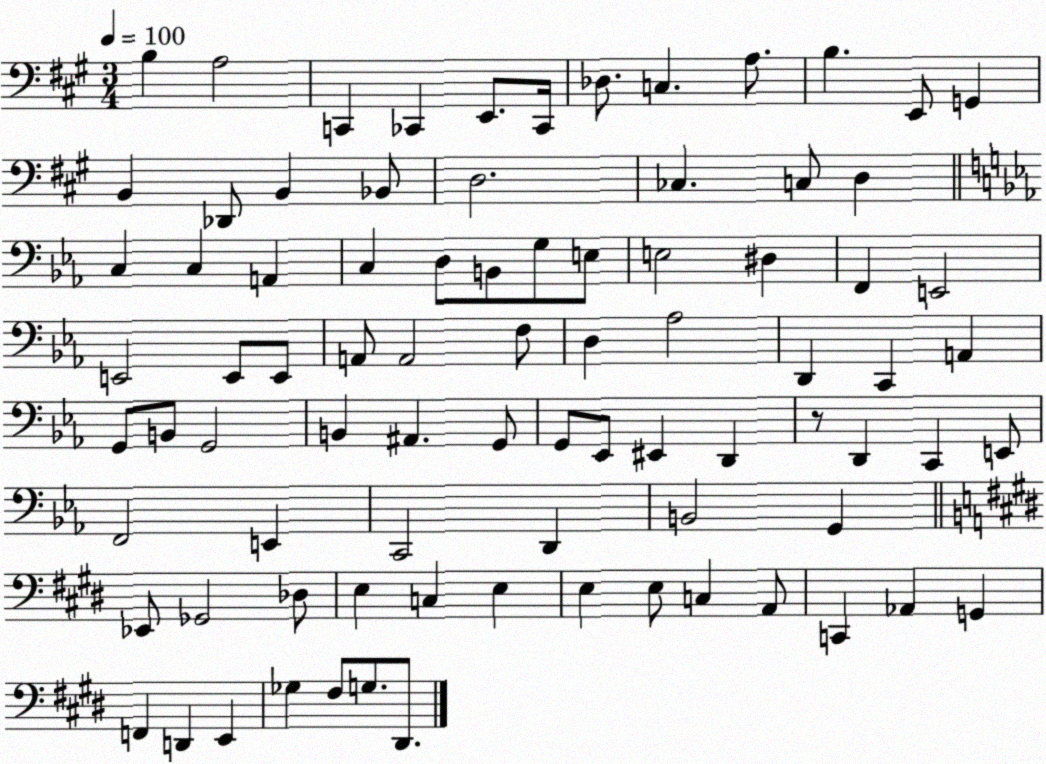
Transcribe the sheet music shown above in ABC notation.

X:1
T:
M:3/4
L:1/8
Q:1/4=100
K:A clef=bass
B,2 A,4 | =C,,2 _C,,2 E,,3/2 _C,,/2 | _D,3/2 =C,3 A,3/2 | B,3 E,, =G,,2 |
B,,2 _D,, B,,2 _B,, | D,6 | _C,3 =C, D,2 ||
K:Cm clef=bass
C,2 C,2 =A,,2 | C,2 D, =B,, G, =E, | =E,4 ^D,2 | F,,2 =E,,4 |
=E,,4 =E,, =E,, | =A,, =A,,4 F, | D,2 A,4 | D,,2 C,,2 =A,,2 |
G,, =B,, G,,4 | =B,,2 ^A,,3 G,, | G,, E,, ^E,,2 D,,2 | z D,,2 C,,2 =E,, |
F,,4 =E,,2 | C,,4 D,,2 | =B,,4 G,,2 ||
K:E clef=bass
_E,, _G,,4 _D, | E,2 =C,2 E,2 | E,2 E, =C,2 A,, | =C,,2 _A,,2 =G,,2 |
=F,,2 =D,,2 E,,2 | _G,2 F, =G,3/2 D,,3/2 |]